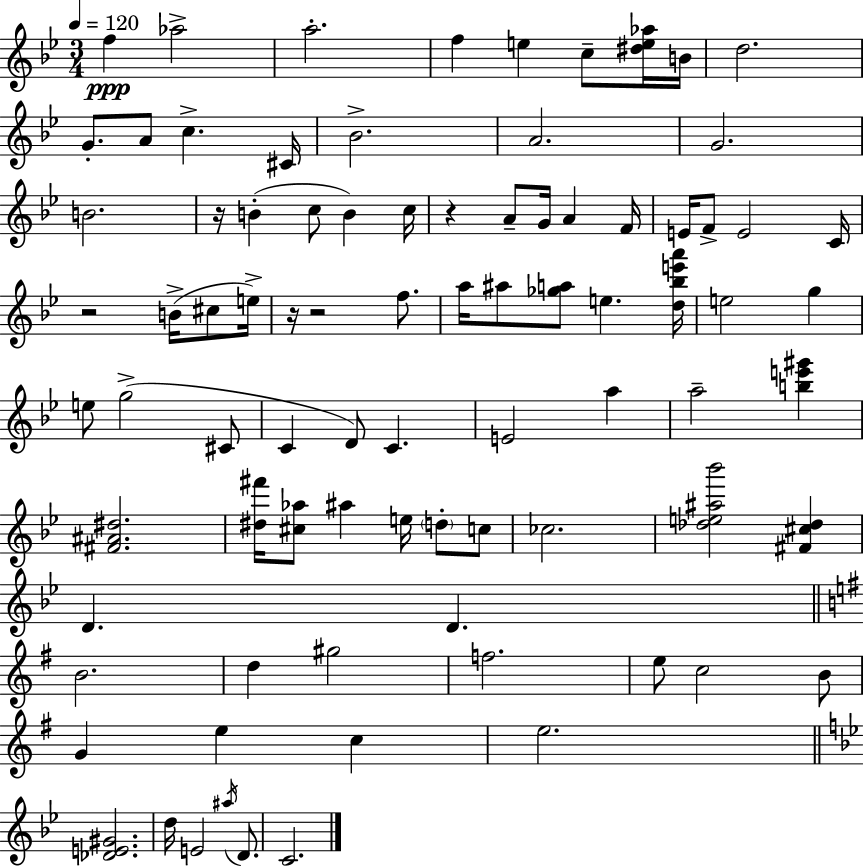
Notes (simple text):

F5/q Ab5/h A5/h. F5/q E5/q C5/e [D#5,E5,Ab5]/s B4/s D5/h. G4/e. A4/e C5/q. C#4/s Bb4/h. A4/h. G4/h. B4/h. R/s B4/q C5/e B4/q C5/s R/q A4/e G4/s A4/q F4/s E4/s F4/e E4/h C4/s R/h B4/s C#5/e E5/s R/s R/h F5/e. A5/s A#5/e [Gb5,A5]/e E5/q. [D5,Bb5,E6,A6]/s E5/h G5/q E5/e G5/h C#4/e C4/q D4/e C4/q. E4/h A5/q A5/h [B5,E6,G#6]/q [F#4,A#4,D#5]/h. [D#5,F#6]/s [C#5,Ab5]/e A#5/q E5/s D5/e C5/e Cb5/h. [Db5,E5,A#5,Bb6]/h [F#4,C#5,Db5]/q D4/q. D4/q. B4/h. D5/q G#5/h F5/h. E5/e C5/h B4/e G4/q E5/q C5/q E5/h. [Db4,E4,G#4]/h. D5/s E4/h {A#5/s} D4/e. C4/h.